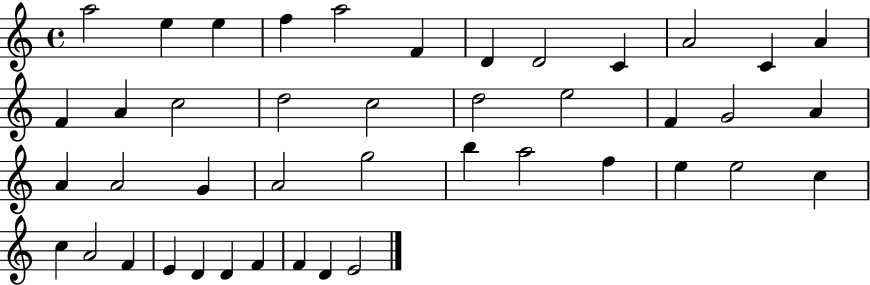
A5/h E5/q E5/q F5/q A5/h F4/q D4/q D4/h C4/q A4/h C4/q A4/q F4/q A4/q C5/h D5/h C5/h D5/h E5/h F4/q G4/h A4/q A4/q A4/h G4/q A4/h G5/h B5/q A5/h F5/q E5/q E5/h C5/q C5/q A4/h F4/q E4/q D4/q D4/q F4/q F4/q D4/q E4/h